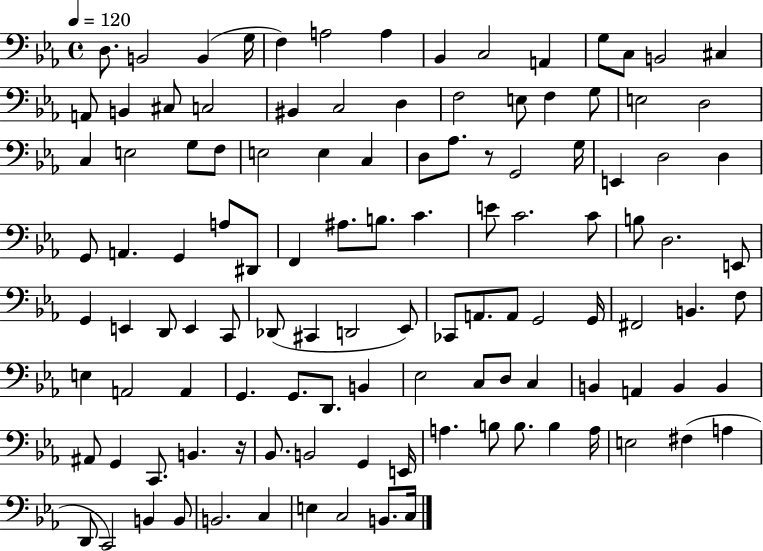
D3/e. B2/h B2/q G3/s F3/q A3/h A3/q Bb2/q C3/h A2/q G3/e C3/e B2/h C#3/q A2/e B2/q C#3/e C3/h B#2/q C3/h D3/q F3/h E3/e F3/q G3/e E3/h D3/h C3/q E3/h G3/e F3/e E3/h E3/q C3/q D3/e Ab3/e. R/e G2/h G3/s E2/q D3/h D3/q G2/e A2/q. G2/q A3/e D#2/e F2/q A#3/e. B3/e. C4/q. E4/e C4/h. C4/e B3/e D3/h. E2/e G2/q E2/q D2/e E2/q C2/e Db2/e C#2/q D2/h Eb2/e Cb2/e A2/e. A2/e G2/h G2/s F#2/h B2/q. F3/e E3/q A2/h A2/q G2/q. G2/e. D2/e. B2/q Eb3/h C3/e D3/e C3/q B2/q A2/q B2/q B2/q A#2/e G2/q C2/e. B2/q. R/s Bb2/e. B2/h G2/q E2/s A3/q. B3/e B3/e. B3/q A3/s E3/h F#3/q A3/q D2/e C2/h B2/q B2/e B2/h. C3/q E3/q C3/h B2/e. C3/s